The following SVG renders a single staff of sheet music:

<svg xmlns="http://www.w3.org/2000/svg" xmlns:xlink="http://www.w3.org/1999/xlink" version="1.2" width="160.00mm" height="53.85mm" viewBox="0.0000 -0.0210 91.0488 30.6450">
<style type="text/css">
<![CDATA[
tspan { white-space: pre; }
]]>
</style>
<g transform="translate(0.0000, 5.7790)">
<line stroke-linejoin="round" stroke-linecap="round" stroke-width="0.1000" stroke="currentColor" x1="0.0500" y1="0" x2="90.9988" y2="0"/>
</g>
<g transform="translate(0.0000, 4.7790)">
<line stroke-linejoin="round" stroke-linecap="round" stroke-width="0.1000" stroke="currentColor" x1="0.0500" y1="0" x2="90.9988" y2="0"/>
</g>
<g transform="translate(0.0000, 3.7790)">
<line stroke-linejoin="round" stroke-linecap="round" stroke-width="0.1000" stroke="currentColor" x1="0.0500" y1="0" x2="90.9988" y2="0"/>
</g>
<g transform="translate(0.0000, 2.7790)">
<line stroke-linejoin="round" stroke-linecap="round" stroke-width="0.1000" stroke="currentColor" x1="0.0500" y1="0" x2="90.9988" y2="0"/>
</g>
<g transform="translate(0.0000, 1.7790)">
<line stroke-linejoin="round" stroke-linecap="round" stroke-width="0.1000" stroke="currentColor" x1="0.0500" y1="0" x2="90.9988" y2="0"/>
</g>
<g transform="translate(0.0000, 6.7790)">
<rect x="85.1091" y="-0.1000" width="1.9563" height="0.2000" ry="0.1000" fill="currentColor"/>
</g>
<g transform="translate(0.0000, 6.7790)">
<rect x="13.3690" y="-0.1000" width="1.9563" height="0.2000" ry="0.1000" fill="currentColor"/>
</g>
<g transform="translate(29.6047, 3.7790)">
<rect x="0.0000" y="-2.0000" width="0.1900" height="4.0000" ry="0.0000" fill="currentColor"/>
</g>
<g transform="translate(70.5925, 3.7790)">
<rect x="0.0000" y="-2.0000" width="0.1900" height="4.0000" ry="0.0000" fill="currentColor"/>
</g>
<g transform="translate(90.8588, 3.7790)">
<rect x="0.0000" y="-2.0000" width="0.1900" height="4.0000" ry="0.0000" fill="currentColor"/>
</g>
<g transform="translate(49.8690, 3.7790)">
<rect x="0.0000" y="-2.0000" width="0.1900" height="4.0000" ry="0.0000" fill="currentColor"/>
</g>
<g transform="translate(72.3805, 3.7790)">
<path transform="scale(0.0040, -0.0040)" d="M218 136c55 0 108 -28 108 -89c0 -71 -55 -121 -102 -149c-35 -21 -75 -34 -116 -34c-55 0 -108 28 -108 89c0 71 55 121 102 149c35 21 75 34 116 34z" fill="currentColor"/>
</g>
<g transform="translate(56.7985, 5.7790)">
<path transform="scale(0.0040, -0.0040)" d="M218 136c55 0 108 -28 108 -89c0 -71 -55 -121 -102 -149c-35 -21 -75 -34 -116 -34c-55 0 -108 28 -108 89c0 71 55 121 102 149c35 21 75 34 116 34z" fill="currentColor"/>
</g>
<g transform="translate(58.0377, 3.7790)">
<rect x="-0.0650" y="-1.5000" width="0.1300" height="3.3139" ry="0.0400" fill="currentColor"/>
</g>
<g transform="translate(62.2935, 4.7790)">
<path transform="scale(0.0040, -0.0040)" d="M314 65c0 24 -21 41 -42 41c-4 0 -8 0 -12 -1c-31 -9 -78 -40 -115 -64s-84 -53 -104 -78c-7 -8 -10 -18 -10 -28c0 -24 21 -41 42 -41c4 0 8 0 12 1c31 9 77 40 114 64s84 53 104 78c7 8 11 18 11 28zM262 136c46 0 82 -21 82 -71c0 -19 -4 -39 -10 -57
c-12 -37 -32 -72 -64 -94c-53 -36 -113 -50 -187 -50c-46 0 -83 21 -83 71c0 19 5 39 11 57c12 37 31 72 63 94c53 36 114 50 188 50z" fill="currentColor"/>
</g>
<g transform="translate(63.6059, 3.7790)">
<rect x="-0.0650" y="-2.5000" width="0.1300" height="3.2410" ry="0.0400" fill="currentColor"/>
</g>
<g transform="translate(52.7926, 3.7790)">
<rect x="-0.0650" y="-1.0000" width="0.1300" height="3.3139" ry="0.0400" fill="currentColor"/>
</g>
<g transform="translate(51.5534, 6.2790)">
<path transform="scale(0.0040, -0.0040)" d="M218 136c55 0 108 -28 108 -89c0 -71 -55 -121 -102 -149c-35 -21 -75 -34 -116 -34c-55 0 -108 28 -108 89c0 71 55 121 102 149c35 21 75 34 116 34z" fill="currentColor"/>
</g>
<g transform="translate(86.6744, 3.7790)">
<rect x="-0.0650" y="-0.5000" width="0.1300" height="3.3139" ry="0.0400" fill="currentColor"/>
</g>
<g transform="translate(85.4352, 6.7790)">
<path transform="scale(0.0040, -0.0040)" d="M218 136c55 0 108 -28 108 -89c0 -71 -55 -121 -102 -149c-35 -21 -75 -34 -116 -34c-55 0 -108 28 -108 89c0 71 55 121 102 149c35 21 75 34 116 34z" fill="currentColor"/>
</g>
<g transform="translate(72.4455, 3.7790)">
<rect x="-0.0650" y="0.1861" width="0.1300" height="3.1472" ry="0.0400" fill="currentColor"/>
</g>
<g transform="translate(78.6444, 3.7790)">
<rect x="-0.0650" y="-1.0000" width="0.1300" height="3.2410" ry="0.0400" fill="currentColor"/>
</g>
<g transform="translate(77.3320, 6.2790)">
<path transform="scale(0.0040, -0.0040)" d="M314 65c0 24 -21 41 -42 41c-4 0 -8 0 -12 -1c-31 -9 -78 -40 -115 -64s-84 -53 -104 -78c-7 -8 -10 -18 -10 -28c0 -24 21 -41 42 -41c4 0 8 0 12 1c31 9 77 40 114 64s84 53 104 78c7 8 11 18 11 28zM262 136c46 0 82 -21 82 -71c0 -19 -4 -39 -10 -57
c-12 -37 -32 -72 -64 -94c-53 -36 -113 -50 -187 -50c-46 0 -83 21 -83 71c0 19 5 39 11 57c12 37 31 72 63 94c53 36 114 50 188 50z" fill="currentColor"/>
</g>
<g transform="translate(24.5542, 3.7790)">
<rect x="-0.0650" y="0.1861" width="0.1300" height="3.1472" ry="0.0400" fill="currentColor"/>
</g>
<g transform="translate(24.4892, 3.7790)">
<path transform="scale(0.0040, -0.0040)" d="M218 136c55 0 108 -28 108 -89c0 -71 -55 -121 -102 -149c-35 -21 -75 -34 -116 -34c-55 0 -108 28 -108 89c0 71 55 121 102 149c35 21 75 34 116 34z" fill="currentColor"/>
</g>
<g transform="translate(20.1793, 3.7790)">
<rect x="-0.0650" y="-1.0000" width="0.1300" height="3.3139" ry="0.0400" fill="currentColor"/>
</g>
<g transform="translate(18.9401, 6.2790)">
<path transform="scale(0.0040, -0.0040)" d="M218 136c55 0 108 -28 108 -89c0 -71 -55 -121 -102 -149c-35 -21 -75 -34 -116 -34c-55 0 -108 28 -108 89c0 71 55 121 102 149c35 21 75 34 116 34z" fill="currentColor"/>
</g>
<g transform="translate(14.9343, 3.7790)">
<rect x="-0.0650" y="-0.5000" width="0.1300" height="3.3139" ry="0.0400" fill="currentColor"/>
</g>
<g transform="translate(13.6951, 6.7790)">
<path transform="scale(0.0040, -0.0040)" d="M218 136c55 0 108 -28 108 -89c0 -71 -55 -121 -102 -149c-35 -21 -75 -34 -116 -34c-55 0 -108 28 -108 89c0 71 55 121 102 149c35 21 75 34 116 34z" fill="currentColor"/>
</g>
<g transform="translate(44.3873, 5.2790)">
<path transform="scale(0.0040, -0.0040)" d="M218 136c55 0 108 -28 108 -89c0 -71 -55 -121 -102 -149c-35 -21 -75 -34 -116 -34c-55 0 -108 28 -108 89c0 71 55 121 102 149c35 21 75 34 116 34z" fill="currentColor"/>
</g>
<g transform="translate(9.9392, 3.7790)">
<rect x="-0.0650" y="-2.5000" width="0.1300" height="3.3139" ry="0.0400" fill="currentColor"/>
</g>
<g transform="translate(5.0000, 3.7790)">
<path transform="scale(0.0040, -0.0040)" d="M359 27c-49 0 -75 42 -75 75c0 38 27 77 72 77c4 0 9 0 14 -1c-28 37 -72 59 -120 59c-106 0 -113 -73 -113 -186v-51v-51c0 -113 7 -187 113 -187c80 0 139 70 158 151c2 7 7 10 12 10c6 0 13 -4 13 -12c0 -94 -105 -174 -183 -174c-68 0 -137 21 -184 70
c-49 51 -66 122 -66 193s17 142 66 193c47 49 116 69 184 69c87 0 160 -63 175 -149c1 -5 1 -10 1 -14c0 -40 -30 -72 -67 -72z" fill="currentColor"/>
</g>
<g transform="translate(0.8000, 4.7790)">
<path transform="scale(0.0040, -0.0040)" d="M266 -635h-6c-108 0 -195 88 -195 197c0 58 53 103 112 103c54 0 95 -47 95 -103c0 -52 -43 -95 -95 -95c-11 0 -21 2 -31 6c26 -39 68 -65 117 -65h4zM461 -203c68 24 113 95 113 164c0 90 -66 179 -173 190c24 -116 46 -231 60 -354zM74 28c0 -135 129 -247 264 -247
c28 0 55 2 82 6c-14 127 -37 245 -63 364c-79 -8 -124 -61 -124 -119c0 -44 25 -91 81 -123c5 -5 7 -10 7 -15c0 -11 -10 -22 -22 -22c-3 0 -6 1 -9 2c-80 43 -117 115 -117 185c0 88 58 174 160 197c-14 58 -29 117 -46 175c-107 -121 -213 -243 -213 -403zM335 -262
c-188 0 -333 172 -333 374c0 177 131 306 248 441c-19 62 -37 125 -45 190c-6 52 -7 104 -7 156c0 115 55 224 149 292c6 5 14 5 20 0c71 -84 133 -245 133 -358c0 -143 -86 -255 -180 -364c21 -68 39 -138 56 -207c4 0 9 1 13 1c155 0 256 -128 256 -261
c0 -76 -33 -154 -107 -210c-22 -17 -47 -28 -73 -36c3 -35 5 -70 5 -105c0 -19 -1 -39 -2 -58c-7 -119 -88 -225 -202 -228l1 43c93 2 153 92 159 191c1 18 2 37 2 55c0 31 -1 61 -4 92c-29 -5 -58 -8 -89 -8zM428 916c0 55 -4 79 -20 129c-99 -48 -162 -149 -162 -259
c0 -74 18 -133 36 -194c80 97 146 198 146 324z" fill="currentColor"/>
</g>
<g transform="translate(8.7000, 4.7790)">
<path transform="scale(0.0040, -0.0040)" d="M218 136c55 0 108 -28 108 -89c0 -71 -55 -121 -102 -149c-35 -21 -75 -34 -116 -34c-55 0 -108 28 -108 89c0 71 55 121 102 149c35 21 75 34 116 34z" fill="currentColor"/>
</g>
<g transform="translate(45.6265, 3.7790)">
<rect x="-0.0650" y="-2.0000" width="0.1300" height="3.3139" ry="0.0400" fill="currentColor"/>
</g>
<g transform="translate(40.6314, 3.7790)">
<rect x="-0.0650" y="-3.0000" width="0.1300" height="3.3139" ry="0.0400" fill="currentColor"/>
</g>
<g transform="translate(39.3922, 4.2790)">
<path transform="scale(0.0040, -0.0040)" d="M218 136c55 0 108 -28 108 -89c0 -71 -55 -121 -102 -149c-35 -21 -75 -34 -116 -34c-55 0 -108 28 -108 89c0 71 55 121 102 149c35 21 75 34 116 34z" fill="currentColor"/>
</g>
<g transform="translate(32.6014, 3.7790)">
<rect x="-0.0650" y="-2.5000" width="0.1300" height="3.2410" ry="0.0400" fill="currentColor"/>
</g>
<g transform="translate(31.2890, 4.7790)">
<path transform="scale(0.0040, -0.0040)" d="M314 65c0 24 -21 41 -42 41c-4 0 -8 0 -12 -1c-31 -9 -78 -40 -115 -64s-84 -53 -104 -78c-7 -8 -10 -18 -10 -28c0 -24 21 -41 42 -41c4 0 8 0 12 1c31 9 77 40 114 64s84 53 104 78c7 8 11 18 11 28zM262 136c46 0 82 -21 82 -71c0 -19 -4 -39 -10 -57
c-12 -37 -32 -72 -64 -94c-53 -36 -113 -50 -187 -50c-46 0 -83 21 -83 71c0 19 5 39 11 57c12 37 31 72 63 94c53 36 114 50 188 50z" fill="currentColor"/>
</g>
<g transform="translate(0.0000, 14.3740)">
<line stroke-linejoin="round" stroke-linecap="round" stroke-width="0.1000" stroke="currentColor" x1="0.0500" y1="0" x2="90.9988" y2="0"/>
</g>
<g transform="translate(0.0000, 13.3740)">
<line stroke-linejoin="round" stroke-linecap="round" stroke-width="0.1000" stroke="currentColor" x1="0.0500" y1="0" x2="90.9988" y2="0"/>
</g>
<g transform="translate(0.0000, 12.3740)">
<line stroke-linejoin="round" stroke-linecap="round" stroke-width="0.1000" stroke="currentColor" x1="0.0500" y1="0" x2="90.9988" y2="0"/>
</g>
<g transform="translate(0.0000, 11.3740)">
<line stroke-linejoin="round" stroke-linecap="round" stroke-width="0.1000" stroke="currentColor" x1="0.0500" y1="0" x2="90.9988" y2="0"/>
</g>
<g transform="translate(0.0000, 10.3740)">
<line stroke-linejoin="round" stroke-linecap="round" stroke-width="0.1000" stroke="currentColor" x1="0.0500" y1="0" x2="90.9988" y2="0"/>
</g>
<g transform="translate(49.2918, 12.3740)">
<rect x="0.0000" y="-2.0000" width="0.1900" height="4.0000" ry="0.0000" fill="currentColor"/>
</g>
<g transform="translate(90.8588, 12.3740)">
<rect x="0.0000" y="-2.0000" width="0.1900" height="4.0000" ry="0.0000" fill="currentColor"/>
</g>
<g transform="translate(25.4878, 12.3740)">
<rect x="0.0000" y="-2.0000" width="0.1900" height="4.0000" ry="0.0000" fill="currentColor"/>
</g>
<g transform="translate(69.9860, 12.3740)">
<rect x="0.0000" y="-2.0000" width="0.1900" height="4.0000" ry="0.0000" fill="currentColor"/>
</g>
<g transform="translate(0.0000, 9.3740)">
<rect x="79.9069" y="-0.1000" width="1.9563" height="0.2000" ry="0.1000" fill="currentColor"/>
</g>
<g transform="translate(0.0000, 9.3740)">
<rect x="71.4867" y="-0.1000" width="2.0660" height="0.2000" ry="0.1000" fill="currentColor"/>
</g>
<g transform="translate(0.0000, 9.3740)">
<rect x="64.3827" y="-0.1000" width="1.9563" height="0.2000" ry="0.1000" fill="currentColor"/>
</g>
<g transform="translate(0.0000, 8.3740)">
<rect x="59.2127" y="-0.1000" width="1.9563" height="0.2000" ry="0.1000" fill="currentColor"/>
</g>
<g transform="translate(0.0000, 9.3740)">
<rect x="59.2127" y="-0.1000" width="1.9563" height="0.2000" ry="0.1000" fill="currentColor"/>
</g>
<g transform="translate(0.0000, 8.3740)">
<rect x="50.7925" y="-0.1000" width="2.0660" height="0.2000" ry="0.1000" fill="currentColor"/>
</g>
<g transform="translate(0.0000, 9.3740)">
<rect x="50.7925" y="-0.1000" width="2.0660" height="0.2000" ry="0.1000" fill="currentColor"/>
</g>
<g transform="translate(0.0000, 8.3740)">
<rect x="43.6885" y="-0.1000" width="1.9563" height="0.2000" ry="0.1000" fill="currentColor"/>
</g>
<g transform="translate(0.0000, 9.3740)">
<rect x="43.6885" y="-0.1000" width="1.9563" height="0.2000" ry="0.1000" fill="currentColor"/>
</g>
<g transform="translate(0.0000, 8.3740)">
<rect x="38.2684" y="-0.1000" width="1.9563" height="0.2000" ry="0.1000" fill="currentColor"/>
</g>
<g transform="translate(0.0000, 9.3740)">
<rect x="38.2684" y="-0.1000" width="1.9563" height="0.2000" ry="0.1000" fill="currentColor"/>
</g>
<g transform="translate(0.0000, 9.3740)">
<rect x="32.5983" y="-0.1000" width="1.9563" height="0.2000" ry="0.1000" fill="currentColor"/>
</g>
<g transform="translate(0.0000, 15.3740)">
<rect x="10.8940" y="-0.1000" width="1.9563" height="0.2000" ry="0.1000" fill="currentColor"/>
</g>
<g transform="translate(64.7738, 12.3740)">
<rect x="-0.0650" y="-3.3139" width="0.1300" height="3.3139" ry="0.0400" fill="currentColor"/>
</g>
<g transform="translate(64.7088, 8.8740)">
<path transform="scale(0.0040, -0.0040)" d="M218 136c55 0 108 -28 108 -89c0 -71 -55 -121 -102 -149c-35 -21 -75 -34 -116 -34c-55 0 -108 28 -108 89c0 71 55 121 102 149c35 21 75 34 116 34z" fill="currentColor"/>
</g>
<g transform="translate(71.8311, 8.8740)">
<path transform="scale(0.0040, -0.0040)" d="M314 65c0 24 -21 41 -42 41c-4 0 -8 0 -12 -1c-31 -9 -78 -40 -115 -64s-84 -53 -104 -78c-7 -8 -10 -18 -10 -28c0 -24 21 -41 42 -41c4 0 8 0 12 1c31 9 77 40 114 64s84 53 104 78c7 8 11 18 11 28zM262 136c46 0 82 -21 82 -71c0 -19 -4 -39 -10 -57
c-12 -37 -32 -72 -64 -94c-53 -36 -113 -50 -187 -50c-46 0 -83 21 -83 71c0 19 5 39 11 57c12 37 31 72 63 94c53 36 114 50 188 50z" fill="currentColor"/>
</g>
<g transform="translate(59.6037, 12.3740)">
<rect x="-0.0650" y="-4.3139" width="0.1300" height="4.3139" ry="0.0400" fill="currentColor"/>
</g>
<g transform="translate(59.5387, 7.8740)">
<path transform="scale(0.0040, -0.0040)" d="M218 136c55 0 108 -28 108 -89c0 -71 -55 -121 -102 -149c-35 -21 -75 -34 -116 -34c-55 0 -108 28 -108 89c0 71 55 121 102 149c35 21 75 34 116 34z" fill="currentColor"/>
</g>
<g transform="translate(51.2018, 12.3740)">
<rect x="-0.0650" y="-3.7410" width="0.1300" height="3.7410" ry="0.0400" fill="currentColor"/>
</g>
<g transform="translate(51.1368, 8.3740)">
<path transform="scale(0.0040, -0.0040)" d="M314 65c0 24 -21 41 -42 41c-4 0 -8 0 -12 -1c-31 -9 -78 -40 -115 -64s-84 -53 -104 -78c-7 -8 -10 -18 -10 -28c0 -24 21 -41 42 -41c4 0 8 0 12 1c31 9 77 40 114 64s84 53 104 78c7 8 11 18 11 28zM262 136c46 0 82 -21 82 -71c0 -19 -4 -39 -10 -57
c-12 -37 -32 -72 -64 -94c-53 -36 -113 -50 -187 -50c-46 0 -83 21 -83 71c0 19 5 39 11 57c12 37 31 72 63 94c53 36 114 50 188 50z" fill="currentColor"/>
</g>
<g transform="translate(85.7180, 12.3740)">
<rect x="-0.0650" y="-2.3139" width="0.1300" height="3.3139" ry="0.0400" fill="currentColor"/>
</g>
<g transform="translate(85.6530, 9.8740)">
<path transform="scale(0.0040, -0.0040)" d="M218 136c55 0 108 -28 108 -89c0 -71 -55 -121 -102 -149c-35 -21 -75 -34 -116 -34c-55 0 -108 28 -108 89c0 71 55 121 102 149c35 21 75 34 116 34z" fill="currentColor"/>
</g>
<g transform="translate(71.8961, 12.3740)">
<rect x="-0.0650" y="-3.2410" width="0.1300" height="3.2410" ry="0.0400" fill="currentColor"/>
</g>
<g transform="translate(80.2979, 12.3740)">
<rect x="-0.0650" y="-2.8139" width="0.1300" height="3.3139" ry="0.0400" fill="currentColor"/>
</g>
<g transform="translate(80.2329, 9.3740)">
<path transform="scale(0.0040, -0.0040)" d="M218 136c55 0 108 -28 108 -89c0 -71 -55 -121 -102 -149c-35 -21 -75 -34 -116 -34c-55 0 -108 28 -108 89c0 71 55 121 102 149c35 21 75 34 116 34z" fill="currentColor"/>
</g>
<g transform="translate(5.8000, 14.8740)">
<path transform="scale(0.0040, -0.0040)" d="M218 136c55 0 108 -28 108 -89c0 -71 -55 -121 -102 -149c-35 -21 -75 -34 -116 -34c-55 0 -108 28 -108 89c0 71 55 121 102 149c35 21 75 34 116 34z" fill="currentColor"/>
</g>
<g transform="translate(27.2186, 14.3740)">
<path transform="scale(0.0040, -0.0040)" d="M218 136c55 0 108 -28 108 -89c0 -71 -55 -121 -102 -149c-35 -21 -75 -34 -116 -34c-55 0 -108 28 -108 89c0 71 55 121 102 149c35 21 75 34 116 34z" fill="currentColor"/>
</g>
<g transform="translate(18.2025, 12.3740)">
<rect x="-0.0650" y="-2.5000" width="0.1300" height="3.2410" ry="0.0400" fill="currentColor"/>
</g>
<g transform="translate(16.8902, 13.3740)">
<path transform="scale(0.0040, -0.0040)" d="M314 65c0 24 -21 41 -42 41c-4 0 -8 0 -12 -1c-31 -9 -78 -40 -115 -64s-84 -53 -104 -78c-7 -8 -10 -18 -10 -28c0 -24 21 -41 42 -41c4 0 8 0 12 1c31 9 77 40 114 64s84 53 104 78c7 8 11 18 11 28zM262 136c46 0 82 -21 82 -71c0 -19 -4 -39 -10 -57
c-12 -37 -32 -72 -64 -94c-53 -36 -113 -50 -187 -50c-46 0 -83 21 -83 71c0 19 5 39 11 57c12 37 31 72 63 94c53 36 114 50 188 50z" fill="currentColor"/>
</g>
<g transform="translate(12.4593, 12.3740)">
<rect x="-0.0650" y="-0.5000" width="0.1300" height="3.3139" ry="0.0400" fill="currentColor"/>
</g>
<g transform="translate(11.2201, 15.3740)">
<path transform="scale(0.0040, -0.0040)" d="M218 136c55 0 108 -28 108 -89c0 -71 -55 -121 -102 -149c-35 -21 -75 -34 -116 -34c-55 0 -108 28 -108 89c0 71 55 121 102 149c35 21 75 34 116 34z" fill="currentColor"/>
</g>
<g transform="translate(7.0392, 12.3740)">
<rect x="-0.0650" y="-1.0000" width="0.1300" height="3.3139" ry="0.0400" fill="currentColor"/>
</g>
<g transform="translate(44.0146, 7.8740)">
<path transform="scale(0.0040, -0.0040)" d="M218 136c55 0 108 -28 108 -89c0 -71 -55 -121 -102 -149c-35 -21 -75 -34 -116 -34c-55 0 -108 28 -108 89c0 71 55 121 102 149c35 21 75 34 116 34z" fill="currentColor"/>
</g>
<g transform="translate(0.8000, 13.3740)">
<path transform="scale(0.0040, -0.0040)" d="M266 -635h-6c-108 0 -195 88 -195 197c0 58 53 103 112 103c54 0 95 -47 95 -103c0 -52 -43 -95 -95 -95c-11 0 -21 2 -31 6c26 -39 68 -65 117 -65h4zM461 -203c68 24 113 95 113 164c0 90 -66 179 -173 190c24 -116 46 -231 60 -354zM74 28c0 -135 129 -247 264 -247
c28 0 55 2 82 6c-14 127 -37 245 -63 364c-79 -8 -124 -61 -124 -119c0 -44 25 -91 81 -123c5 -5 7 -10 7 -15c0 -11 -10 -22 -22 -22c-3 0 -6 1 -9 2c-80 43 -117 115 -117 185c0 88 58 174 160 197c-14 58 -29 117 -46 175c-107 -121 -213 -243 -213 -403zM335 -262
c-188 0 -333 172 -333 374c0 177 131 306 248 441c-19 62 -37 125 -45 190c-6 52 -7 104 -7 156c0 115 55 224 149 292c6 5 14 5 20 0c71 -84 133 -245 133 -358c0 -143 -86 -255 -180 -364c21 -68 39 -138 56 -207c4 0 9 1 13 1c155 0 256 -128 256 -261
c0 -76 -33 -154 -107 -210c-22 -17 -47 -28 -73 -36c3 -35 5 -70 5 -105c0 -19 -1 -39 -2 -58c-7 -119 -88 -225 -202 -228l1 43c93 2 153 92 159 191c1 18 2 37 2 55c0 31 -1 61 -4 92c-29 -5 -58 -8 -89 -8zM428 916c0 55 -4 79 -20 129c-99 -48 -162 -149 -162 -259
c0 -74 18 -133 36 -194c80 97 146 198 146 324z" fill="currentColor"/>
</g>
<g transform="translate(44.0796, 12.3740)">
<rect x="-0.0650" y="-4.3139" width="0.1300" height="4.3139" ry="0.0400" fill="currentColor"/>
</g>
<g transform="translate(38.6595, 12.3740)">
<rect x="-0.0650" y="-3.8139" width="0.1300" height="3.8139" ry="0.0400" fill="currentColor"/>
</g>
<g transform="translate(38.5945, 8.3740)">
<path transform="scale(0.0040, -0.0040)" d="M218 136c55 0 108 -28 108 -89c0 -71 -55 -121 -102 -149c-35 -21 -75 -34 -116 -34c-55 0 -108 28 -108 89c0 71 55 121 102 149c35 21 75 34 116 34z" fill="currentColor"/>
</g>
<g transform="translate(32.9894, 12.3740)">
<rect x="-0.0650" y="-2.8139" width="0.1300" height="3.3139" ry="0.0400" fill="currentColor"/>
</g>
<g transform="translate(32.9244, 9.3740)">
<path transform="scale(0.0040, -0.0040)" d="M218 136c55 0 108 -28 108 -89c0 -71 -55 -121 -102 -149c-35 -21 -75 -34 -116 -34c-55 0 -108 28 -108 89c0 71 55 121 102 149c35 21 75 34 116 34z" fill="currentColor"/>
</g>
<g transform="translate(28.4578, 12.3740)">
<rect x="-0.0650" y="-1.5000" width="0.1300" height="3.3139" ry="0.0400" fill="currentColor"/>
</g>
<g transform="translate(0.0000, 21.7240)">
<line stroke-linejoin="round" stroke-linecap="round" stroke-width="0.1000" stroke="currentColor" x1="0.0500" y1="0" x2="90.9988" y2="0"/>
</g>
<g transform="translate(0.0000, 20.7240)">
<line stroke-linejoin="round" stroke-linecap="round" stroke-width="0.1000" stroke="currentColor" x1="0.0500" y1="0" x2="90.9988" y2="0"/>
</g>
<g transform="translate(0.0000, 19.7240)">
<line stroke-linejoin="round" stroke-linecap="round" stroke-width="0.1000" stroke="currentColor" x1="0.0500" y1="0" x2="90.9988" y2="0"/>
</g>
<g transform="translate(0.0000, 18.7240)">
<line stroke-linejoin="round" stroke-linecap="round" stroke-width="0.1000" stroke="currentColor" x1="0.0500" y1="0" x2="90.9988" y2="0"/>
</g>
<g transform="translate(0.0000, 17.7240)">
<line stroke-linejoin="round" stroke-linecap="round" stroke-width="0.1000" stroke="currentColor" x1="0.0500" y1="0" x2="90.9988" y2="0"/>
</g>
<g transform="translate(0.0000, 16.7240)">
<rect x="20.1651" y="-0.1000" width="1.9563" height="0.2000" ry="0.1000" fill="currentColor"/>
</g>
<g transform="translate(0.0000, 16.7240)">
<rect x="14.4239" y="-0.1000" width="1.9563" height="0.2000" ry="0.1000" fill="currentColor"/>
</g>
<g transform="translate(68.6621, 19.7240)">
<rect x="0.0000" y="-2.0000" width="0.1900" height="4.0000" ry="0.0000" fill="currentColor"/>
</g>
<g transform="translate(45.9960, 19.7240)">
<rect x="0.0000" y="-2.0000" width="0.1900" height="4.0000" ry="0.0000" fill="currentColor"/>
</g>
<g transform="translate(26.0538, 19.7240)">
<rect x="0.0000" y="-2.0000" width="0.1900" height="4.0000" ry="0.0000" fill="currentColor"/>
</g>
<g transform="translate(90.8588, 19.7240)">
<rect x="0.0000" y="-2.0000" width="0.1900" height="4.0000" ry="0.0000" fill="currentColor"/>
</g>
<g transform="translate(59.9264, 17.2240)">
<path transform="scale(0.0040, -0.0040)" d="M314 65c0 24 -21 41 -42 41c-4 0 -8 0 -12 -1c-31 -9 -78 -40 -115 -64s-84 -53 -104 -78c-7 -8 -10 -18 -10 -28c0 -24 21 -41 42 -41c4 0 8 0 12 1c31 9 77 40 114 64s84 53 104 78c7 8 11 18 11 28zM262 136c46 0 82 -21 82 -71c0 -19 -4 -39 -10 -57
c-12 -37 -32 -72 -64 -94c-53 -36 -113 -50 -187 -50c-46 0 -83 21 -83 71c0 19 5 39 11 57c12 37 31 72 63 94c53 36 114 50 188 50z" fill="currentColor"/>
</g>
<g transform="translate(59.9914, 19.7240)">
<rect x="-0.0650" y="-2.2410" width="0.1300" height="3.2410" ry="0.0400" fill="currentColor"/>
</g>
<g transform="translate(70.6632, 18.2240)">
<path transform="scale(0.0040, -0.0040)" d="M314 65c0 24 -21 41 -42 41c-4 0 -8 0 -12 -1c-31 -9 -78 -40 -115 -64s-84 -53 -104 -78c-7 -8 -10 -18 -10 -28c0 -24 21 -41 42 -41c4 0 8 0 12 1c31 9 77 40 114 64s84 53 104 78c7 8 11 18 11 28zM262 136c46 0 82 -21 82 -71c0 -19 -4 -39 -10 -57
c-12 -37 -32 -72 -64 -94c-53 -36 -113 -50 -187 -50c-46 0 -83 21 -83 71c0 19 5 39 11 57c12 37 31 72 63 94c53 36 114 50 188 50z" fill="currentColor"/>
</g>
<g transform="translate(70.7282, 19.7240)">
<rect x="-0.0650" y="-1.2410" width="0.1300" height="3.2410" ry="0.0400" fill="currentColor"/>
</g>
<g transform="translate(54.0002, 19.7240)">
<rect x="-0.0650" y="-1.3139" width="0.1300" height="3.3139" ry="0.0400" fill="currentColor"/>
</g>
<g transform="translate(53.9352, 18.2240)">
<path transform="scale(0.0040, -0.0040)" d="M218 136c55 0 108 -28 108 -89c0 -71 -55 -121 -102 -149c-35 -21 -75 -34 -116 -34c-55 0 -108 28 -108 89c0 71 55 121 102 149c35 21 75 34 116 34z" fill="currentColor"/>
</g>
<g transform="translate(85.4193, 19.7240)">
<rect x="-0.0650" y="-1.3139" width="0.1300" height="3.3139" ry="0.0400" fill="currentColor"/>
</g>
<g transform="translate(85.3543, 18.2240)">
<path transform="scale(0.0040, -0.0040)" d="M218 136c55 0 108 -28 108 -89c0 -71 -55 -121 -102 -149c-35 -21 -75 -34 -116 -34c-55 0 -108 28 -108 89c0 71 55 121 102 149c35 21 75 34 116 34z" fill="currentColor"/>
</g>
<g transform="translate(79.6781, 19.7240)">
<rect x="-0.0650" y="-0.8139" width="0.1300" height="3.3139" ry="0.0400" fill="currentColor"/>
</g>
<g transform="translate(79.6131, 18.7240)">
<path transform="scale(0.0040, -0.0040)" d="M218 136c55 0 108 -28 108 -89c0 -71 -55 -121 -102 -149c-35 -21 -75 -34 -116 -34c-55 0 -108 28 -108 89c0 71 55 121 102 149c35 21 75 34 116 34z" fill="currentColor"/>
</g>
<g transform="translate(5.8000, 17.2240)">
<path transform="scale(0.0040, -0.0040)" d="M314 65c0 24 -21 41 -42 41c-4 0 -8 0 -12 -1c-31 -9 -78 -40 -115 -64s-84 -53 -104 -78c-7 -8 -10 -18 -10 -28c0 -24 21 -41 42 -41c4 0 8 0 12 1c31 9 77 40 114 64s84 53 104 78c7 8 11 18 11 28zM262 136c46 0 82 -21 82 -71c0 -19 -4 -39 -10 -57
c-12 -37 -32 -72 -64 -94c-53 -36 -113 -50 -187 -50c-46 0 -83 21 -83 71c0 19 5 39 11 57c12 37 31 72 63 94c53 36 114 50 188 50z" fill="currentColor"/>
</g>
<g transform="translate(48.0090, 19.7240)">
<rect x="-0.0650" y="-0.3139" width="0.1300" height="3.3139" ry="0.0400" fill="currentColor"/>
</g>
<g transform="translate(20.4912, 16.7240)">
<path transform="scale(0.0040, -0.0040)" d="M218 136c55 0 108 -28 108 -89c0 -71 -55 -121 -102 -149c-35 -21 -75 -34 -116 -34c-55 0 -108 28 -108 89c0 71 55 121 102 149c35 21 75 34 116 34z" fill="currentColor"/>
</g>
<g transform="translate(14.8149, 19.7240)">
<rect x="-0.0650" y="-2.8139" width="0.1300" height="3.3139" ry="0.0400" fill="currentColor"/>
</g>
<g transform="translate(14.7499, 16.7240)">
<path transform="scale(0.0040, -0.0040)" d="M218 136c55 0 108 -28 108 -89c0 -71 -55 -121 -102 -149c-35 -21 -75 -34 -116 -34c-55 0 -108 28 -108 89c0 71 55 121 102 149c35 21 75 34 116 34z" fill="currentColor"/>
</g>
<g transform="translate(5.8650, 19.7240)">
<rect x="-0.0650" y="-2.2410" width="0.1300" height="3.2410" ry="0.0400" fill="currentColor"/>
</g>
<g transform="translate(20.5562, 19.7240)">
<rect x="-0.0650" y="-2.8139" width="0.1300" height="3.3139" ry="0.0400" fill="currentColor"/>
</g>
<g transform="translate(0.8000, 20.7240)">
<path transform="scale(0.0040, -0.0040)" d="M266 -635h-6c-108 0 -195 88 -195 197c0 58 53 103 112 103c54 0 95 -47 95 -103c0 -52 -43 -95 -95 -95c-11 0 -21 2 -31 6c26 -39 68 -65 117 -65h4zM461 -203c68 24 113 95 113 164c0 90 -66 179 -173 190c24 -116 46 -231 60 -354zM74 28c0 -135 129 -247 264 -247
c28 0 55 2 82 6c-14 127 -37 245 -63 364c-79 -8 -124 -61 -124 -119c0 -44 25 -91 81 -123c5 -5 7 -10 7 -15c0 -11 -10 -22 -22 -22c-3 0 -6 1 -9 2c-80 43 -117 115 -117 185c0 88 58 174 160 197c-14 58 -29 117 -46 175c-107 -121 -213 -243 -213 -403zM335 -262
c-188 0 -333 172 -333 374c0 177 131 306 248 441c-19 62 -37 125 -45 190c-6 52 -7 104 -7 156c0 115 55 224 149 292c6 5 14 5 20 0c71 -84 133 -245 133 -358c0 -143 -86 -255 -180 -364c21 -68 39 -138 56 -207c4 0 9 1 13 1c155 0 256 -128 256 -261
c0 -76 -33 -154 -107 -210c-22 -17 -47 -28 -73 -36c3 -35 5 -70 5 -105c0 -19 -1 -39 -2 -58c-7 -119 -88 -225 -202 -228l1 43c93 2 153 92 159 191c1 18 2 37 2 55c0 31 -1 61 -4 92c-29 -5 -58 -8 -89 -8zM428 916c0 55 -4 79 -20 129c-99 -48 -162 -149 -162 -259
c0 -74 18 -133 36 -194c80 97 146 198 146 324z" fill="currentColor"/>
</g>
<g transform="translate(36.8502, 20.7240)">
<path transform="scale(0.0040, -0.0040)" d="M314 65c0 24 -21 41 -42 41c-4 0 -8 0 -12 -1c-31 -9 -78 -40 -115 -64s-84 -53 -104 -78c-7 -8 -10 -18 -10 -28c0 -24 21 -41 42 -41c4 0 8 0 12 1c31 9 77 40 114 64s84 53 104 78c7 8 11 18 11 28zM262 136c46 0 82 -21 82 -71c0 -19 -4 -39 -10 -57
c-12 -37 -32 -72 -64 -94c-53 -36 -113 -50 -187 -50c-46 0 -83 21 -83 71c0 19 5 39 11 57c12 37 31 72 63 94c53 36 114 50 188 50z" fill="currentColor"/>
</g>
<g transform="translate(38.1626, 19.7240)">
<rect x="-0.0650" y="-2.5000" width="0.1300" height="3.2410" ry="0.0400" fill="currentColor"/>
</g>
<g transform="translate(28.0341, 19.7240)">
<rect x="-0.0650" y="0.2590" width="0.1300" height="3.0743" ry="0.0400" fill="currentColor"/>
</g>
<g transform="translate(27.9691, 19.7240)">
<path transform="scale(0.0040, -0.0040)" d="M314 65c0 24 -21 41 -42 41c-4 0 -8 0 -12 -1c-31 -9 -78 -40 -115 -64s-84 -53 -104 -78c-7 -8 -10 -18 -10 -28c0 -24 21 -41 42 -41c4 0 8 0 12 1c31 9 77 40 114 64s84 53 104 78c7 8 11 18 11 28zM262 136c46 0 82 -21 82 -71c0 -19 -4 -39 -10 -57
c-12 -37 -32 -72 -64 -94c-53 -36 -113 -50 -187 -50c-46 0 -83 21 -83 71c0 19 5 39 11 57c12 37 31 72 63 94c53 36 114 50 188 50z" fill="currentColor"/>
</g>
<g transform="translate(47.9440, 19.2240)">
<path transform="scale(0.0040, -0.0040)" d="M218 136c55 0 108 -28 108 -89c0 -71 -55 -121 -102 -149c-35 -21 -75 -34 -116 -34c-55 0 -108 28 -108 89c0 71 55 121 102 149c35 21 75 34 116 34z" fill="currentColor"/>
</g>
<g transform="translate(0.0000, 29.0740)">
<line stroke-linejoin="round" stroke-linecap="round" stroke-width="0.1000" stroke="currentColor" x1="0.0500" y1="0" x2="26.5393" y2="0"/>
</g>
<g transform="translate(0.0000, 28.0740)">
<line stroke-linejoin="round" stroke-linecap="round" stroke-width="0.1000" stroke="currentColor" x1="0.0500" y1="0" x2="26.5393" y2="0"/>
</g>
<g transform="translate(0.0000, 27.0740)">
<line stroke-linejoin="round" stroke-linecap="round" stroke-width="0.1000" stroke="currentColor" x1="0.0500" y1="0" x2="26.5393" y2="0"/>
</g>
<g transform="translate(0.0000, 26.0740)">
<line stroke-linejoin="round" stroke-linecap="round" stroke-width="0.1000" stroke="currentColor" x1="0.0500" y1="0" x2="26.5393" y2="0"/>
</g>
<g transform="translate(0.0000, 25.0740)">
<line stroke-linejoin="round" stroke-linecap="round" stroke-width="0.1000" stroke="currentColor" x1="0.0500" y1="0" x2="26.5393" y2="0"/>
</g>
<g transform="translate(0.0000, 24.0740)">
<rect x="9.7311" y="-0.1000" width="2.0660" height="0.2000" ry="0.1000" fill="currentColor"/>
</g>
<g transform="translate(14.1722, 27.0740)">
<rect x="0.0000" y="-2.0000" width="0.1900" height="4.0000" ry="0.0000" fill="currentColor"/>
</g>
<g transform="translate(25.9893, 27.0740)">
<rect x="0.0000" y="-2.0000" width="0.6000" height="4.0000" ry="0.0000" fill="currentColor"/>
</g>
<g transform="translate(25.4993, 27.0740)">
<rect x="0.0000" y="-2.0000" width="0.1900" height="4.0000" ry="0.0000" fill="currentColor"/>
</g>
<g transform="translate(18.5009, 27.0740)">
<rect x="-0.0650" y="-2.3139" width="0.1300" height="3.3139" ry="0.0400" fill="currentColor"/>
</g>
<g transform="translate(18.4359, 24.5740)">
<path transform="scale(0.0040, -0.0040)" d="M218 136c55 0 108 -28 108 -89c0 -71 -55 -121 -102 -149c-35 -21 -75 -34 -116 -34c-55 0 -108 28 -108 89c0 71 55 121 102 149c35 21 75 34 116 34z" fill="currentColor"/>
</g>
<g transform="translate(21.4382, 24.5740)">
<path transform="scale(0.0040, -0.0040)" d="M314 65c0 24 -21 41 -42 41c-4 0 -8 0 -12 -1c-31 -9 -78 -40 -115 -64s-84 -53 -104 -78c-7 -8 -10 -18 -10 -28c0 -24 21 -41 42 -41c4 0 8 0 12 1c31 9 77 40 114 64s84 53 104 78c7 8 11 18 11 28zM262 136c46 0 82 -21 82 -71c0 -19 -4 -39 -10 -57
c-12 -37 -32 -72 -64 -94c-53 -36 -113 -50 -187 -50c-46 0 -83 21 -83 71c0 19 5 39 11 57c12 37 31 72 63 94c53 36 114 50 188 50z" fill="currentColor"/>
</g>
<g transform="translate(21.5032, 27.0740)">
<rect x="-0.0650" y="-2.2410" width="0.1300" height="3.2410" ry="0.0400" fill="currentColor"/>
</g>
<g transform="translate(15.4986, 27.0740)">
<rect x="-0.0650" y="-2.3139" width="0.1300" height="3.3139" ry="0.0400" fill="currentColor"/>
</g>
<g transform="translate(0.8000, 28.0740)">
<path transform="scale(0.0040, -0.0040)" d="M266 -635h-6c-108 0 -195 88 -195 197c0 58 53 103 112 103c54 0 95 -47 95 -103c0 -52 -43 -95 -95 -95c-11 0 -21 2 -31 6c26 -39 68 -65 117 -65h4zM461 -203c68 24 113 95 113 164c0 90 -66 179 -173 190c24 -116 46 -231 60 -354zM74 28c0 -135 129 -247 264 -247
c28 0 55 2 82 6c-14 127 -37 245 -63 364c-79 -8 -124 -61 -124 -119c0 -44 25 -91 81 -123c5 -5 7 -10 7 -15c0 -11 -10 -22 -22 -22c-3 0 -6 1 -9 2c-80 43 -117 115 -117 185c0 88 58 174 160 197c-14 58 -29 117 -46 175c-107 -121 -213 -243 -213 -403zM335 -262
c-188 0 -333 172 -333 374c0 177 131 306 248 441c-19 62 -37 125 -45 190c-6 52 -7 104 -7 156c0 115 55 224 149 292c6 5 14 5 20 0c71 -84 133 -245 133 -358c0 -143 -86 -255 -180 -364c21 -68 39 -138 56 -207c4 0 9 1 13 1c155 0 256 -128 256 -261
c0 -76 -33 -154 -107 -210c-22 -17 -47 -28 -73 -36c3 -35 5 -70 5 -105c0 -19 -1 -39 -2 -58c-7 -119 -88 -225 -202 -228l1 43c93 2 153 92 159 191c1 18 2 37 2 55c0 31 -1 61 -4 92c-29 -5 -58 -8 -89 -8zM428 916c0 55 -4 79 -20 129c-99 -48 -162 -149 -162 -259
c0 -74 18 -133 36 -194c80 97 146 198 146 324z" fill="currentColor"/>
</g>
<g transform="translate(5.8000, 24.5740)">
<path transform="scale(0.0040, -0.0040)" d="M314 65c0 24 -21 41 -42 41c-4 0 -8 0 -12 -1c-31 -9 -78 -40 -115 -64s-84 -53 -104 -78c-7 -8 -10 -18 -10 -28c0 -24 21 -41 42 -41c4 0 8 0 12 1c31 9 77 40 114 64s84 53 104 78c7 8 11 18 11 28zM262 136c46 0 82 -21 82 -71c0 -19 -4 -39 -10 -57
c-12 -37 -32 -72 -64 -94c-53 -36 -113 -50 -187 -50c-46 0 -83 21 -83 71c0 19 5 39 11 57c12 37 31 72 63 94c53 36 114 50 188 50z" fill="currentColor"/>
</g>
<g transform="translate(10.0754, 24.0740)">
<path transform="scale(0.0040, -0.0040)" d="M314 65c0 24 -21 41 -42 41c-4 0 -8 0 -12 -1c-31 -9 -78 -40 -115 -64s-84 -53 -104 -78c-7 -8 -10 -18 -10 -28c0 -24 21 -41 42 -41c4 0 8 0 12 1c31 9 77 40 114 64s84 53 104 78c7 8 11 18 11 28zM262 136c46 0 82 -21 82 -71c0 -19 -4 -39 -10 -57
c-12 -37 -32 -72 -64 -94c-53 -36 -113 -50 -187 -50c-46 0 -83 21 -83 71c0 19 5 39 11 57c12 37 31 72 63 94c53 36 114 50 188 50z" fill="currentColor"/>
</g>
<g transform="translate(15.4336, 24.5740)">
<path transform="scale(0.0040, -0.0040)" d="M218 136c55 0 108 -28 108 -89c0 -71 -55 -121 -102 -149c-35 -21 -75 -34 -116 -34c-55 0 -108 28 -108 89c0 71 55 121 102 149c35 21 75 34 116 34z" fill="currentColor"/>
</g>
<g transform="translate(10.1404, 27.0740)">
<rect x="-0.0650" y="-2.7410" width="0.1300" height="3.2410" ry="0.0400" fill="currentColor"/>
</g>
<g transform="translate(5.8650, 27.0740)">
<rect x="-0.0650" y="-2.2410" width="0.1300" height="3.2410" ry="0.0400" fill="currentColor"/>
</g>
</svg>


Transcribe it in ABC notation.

X:1
T:
M:C
L:1/8
K:C
G2 C2 D2 B2 | G4 A2 F2 | D2 E2 G4 | B2 D4 C2 |
D2 C2 G4 | E2 a2 c'2 d'2 | c'4 d'2 b2 | b4 a2 g2 |
g4 a2 a2 | B4 G4 | c2 e2 g4 | e4 d2 e2 |
g4 a4 | g2 g2 g4 |]